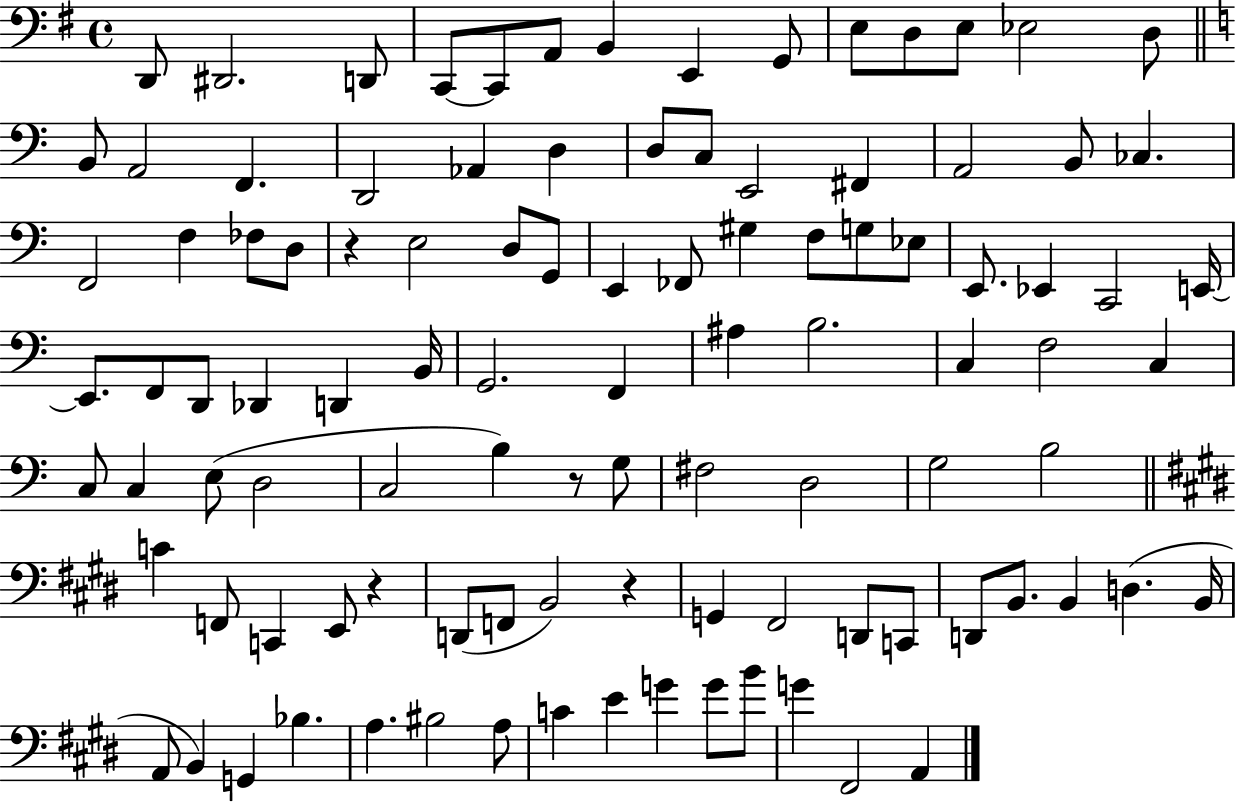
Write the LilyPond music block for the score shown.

{
  \clef bass
  \time 4/4
  \defaultTimeSignature
  \key g \major
  d,8 dis,2. d,8 | c,8~ c,8 a,8 b,4 e,4 g,8 | e8 d8 e8 ees2 d8 | \bar "||" \break \key c \major b,8 a,2 f,4. | d,2 aes,4 d4 | d8 c8 e,2 fis,4 | a,2 b,8 ces4. | \break f,2 f4 fes8 d8 | r4 e2 d8 g,8 | e,4 fes,8 gis4 f8 g8 ees8 | e,8. ees,4 c,2 e,16~ | \break e,8. f,8 d,8 des,4 d,4 b,16 | g,2. f,4 | ais4 b2. | c4 f2 c4 | \break c8 c4 e8( d2 | c2 b4) r8 g8 | fis2 d2 | g2 b2 | \break \bar "||" \break \key e \major c'4 f,8 c,4 e,8 r4 | d,8( f,8 b,2) r4 | g,4 fis,2 d,8 c,8 | d,8 b,8. b,4 d4.( b,16 | \break a,8 b,4) g,4 bes4. | a4. bis2 a8 | c'4 e'4 g'4 g'8 b'8 | g'4 fis,2 a,4 | \break \bar "|."
}